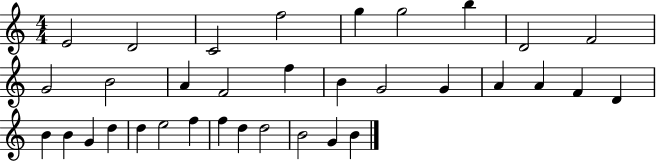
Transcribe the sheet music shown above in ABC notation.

X:1
T:
M:4/4
L:1/8
K:C
E4 D4 | C4 f4 | g2 g4 b2 | D4 F4 |
G4 B4 | A2 F4 f2 | B2 G4 G2 | A2 A2 F2 D2 |
B2 B2 G2 d2 | d2 e4 f2 | f2 d2 d4 | B4 G2 B2 |]